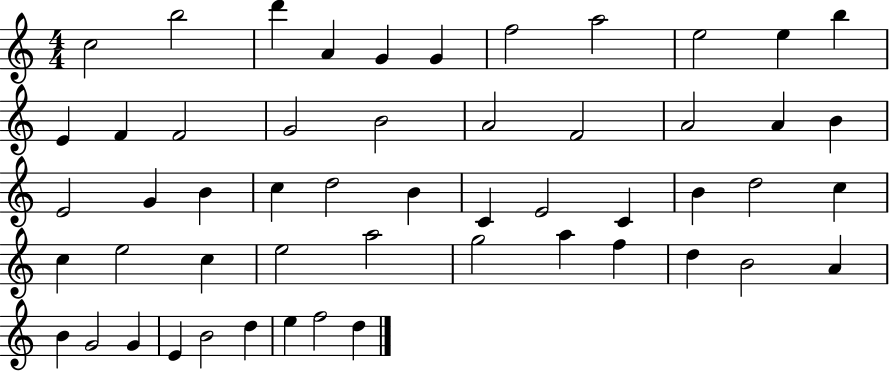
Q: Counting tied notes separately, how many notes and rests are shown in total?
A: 53